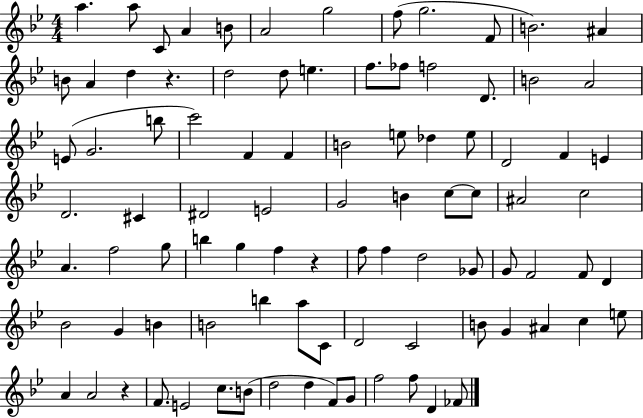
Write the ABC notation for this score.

X:1
T:
M:4/4
L:1/8
K:Bb
a3 a C A2 =B | A4 g4 | (f g6 F | =B6) ^A2 |
=B A2 d2 z3 | d4 d =e3 | f3/2 _f =f4 D3/2 | =B4 A4 |
(=E G6 =b | c'4) F2 F2 | =B4 =e _d2 =e | D4 F2 =E2 |
D6 ^C2 | ^D4 =E4 | G4 =B2 c- c | ^A4 c4 |
A3 f4 g | =b2 g2 f2 z2 | f f2 d4 _G | G F4 F D2 |
B4 G2 =B2 | =B4 =b2 a C | D4 C4 | =B G2 ^A2 c2 =e |
A2 A4 z2 | F3/2 =E4 c3/2 (=B | d4 d2 F) G | f4 f D2 _F |]